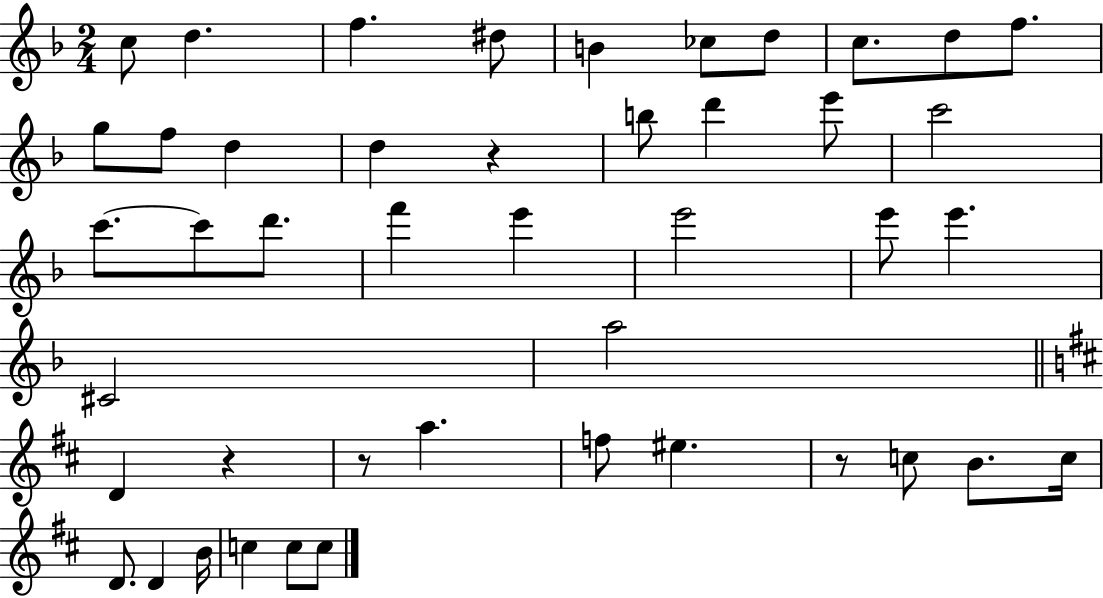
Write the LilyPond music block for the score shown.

{
  \clef treble
  \numericTimeSignature
  \time 2/4
  \key f \major
  c''8 d''4. | f''4. dis''8 | b'4 ces''8 d''8 | c''8. d''8 f''8. | \break g''8 f''8 d''4 | d''4 r4 | b''8 d'''4 e'''8 | c'''2 | \break c'''8.~ c'''8 d'''8. | f'''4 e'''4 | e'''2 | e'''8 e'''4. | \break cis'2 | a''2 | \bar "||" \break \key d \major d'4 r4 | r8 a''4. | f''8 eis''4. | r8 c''8 b'8. c''16 | \break d'8. d'4 b'16 | c''4 c''8 c''8 | \bar "|."
}